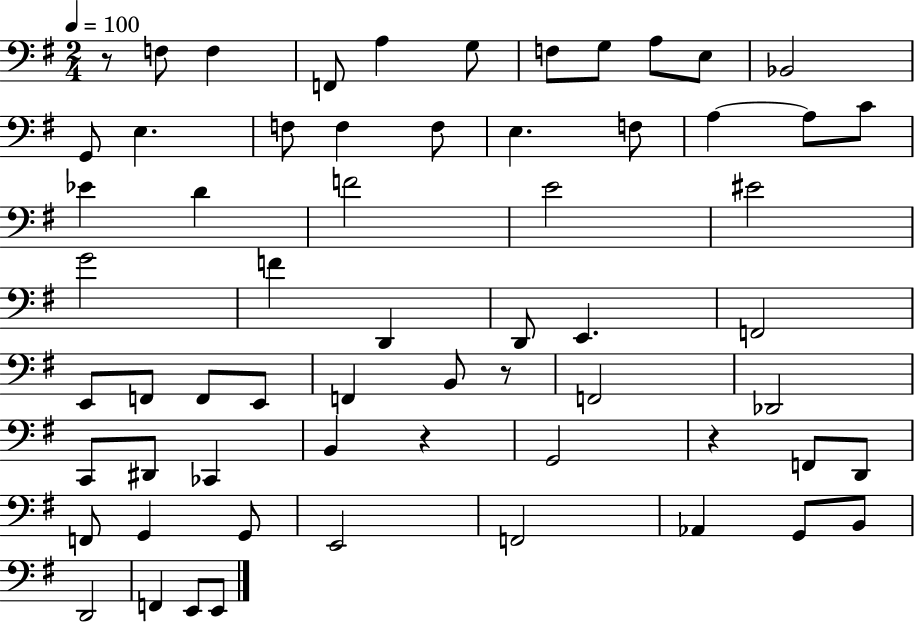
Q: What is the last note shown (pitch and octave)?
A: E2